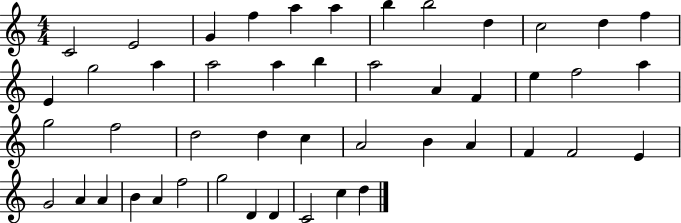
{
  \clef treble
  \numericTimeSignature
  \time 4/4
  \key c \major
  c'2 e'2 | g'4 f''4 a''4 a''4 | b''4 b''2 d''4 | c''2 d''4 f''4 | \break e'4 g''2 a''4 | a''2 a''4 b''4 | a''2 a'4 f'4 | e''4 f''2 a''4 | \break g''2 f''2 | d''2 d''4 c''4 | a'2 b'4 a'4 | f'4 f'2 e'4 | \break g'2 a'4 a'4 | b'4 a'4 f''2 | g''2 d'4 d'4 | c'2 c''4 d''4 | \break \bar "|."
}